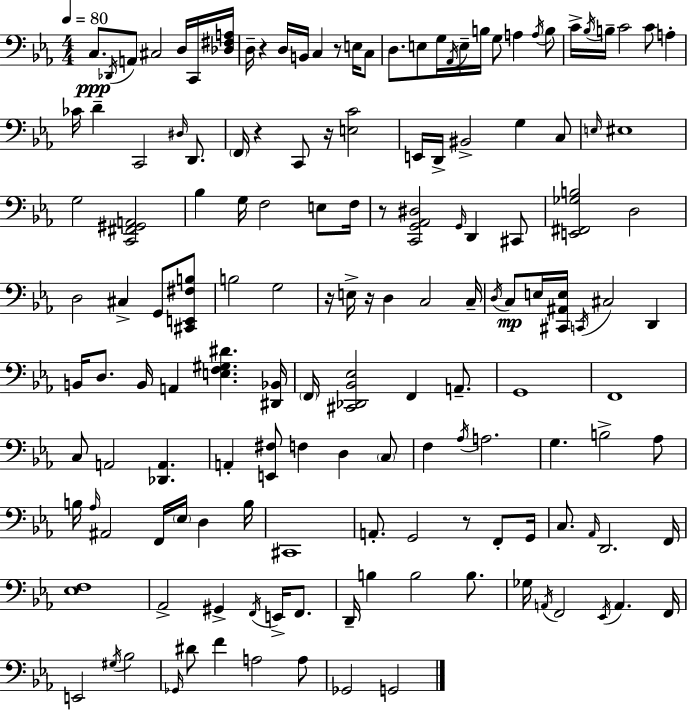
{
  \clef bass
  \numericTimeSignature
  \time 4/4
  \key c \minor
  \tempo 4 = 80
  c8.\ppp \acciaccatura { des,16 } a,8 cis2 d16 c,16 <des fis a>16 | d16-- r4 d16 b,16 c4 r8 e16 c8 | d8. e8 g16 \acciaccatura { aes,16 } e16-- b16 g8 a4 \acciaccatura { a16 } b8 | c'16-> \acciaccatura { bes16 } b16-- c'2 c'8 a4-. | \break ces'16 d'4-- c,2 \grace { dis16 } d,8. | \parenthesize f,16 r4 c,8 r16 <e c'>2 | e,16 d,16-> bis,2-> g4 c8 | \grace { e16 } eis1 | \break g2 <c, fis, gis, a,>2 | bes4 g16 f2 e8 f16 | r8 <c, g, aes, dis>2 \grace { g,16 } d,4 cis,8 | <e, fis, ges b>2 d2 | \break d2 cis4-> g,8 <cis, e, fis b>8 | b2 g2 | r16 e16-> r16 d4 c2 c16-- | \acciaccatura { d16 } c8\mp e16 <cis, ais, e>16 \acciaccatura { c,16 } cis2 d,4 | \break b,16 d8. b,16 a,4 <e f gis dis'>4. <dis, bes,>16 | \parenthesize f,16 <cis, des, bes, ees>2 f,4 a,8.-- | g,1 | f,1 | \break c8 a,2 <des, a,>4. | a,4-. <e, fis>8 f4 d4 \parenthesize c8 | f4 \acciaccatura { aes16 } a2. | g4. b2-> aes8 | \break b16 \grace { aes16 } ais,2 f,16 \parenthesize ees16 d4 b16 | cis,1 | a,8.-. g,2 r8 f,8-. g,16 | c8. \grace { aes,16 } d,2. f,16 | \break <ees f>1 | aes,2-> gis,4-> \acciaccatura { f,16 } e,16-> f,8. | d,16-- b4 b2 b8. | ges16 \acciaccatura { a,16 } f,2 \acciaccatura { ees,16 } a,4. f,16 | \break e,2 \acciaccatura { gis16 } bes2 | \grace { ges,16 } dis'8 f'4 a2 a8 | ges,2 g,2 | \bar "|."
}